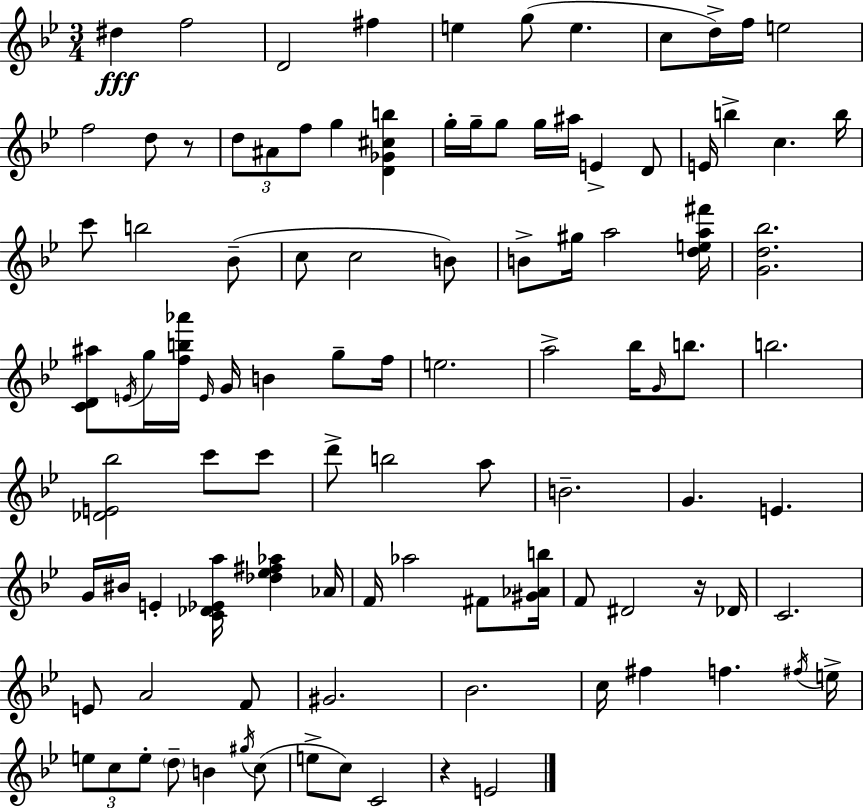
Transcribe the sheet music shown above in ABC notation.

X:1
T:
M:3/4
L:1/8
K:Gm
!fff!^d2 f4 | D4 ^f2 | =e2 (g =e3 | c !accent!d/2) f/2 =e4 |
f4 d z | (3d ^A f g2 [D_G^c=b]2 | .g/2 !tenuto!g/2 g g/2 ^a/2 !accent!=E2 D | =E/2 !accent!=b2 c3 =b/2 |
c' =b4 (!tenuto!_B | c c4 =B) | !accent!=B ^g/2 a4 [d=ea^f']/2 | [Gdb]6 |
[CD^a] {/=E/2} g/2 [f=b_a']/2 {=E/2} G/2 =B2 !tenuto!g f/2 | =e6 | !accent!a4 b/2 {G/2} =b3/2 | =b6 |
[_D=Eb]4 c' c' | !accent!d' =b4 a | !tenuto!=B6 | G3 =E3 |
G/2 ^B/2 .=E2 [C_D_Ea]/2 [_d_e^f_a]2 _A/2 | F/2 _a4 ^F [^G_A=b]/2 | F ^D4 z/2 _D/2 | C6 |
=E A4 F | ^G6 | B6 | c/2 ^f2 =f3 {/^f/2} !accent!=e/2 |
(3=e c .=e !tenuto!d =B2 {/^g/2} (c | !accent!=e c) C4 | z2 =E4 |]